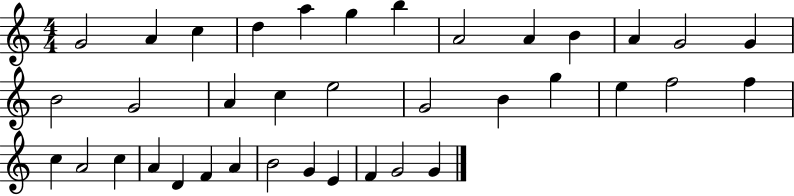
G4/h A4/q C5/q D5/q A5/q G5/q B5/q A4/h A4/q B4/q A4/q G4/h G4/q B4/h G4/h A4/q C5/q E5/h G4/h B4/q G5/q E5/q F5/h F5/q C5/q A4/h C5/q A4/q D4/q F4/q A4/q B4/h G4/q E4/q F4/q G4/h G4/q